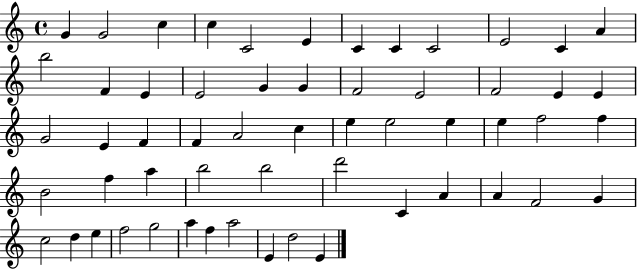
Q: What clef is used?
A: treble